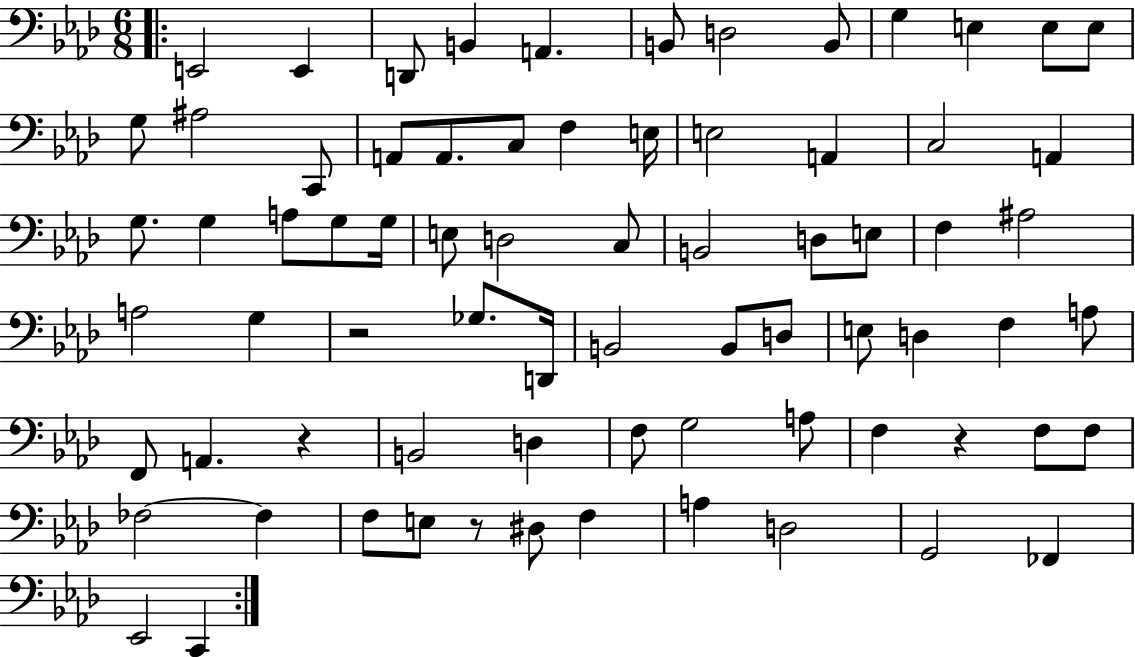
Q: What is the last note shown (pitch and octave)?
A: C2